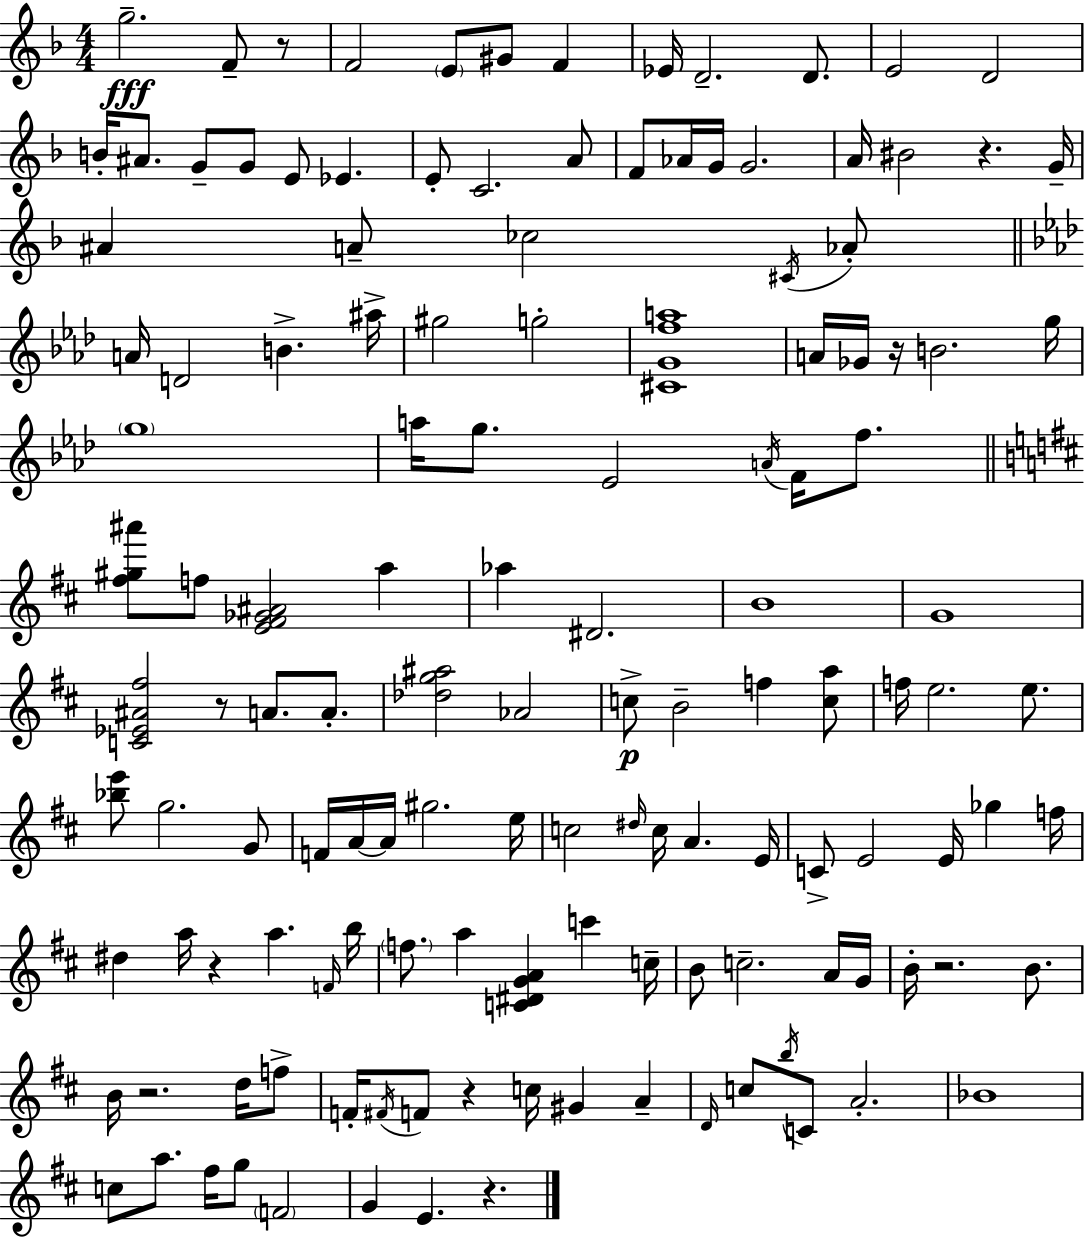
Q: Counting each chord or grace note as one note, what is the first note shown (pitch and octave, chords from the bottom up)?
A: G5